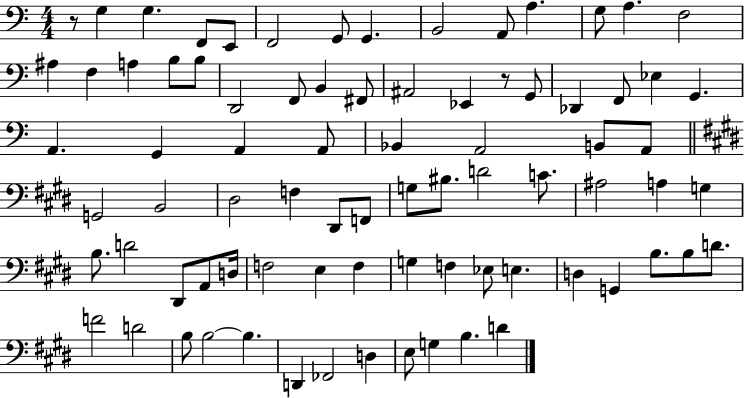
R/e G3/q G3/q. F2/e E2/e F2/h G2/e G2/q. B2/h A2/e A3/q. G3/e A3/q. F3/h A#3/q F3/q A3/q B3/e B3/e D2/h F2/e B2/q F#2/e A#2/h Eb2/q R/e G2/e Db2/q F2/e Eb3/q G2/q. A2/q. G2/q A2/q A2/e Bb2/q A2/h B2/e A2/e G2/h B2/h D#3/h F3/q D#2/e F2/e G3/e B#3/e. D4/h C4/e. A#3/h A3/q G3/q B3/e. D4/h D#2/e A2/e D3/s F3/h E3/q F3/q G3/q F3/q Eb3/e E3/q. D3/q G2/q B3/e. B3/e D4/e. F4/h D4/h B3/e B3/h B3/q. D2/q Fb2/h D3/q E3/e G3/q B3/q. D4/q